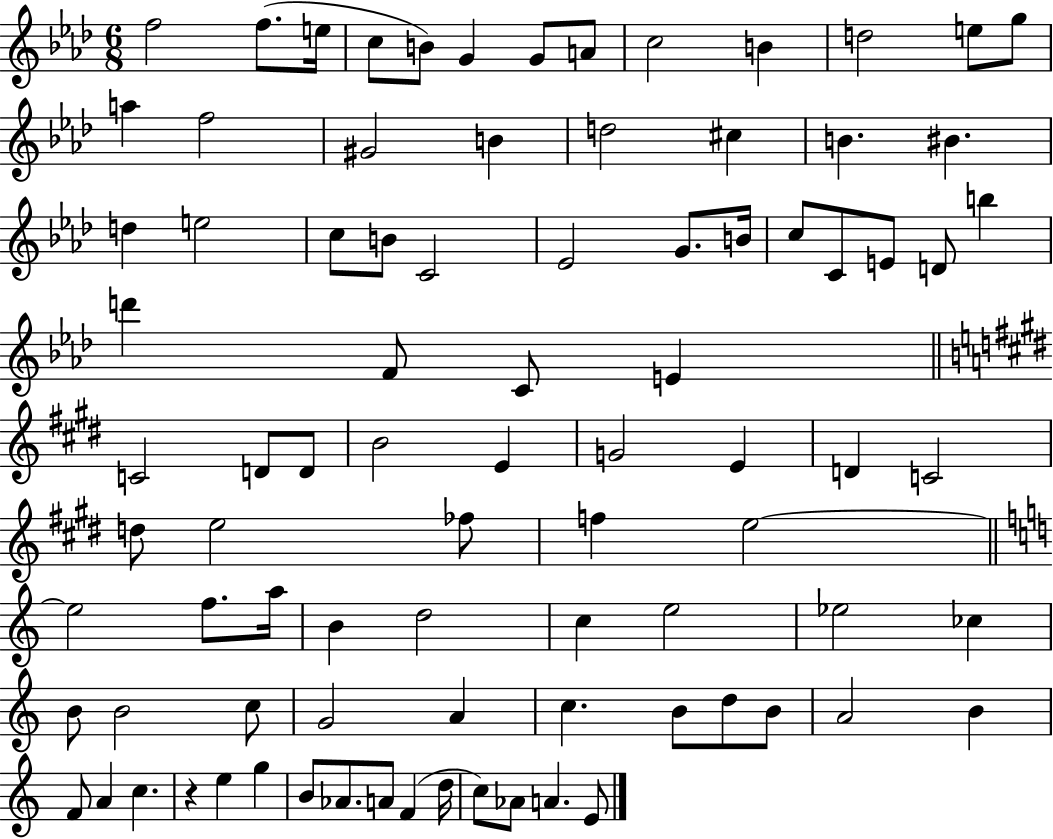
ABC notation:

X:1
T:
M:6/8
L:1/8
K:Ab
f4 (f3/2 =e/2 | c =B) G2 G =A | c4 =B2 | =d4 =e g |
=a2 f4 | ^G4 =B2 | =d4 ^c2 | =B3 ^B3 |
=d2 =e4 | c =B C4 | E4 G3/2 =B/2 | c C =E =D =b2 |
=d'2 F C =E2 ||
K:E
=C4 =D =D | B4 E2 | =G4 E2 | =D2 =C4 |
=d e4 _f | =f2 e4- ||
K:Am
e4 f3/2 a/2 | B2 d4 | c2 e4 | _e4 _c2 |
B B4 c | G4 A2 | c3 B d B | A4 B2 |
F A2 c3 | z2 e2 g2 | B _A3/2 =A (F2 d/2 | c) _A =A3 E |]